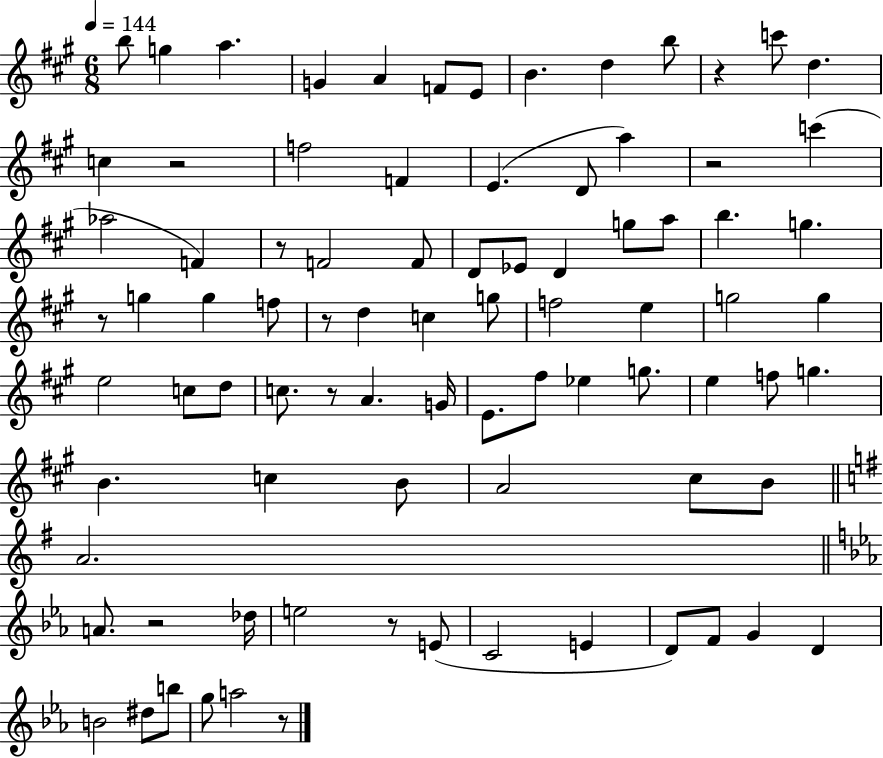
X:1
T:
M:6/8
L:1/8
Q:1/4=144
K:A
b =g2 a3 | =G2 A2 =F E | B3 d2 b | z2 =c' d3 |
=c2 z4 | =f4 =F2 | (E3 D a2) | z4 (=c'2 |
_a4 =F2) | z =F4 =F | D _E D2 =g a | b3 =g3 |
z =g2 =g2 =f | z d2 =c2 =g | =f4 e2 | =g4 =g2 |
e4 =c d | =c3/2 z A3 =G/2 | E3/2 f _e2 =g3/2 | e2 =f =g3 |
B3 =c2 B | A4 c B ||
K:Em
A6 ||
K:Cm
=A3/2 z4 _d/2 | =e4 z (=E | C4 =E2 | D) F G2 D2 |
=B4 ^d =b | g =a4 z |]